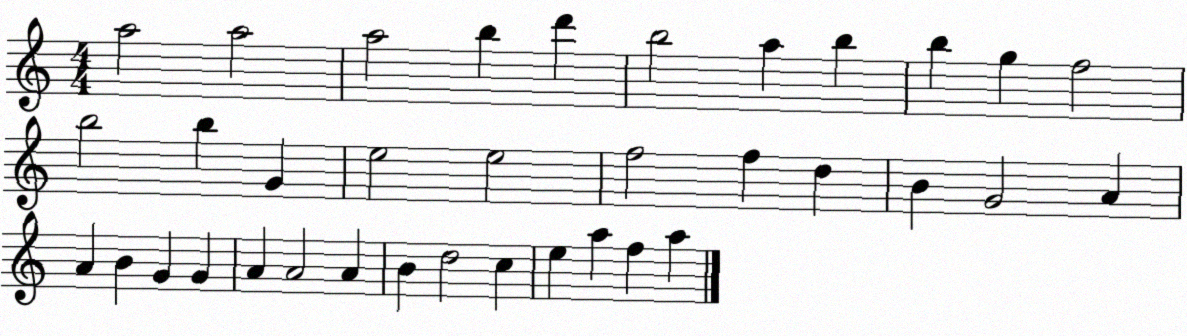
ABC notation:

X:1
T:
M:4/4
L:1/8
K:C
a4 a4 | a4 b2 d'2 | b4 a2 b2 | b2 g2 f4 |
b4 b2 G2 | e4 e4 | f4 f2 d2 | B2 G4 A2 |
A2 B2 G2 G2 | A2 A4 A2 | B2 d4 c2 | e2 a2 f2 a2 |]